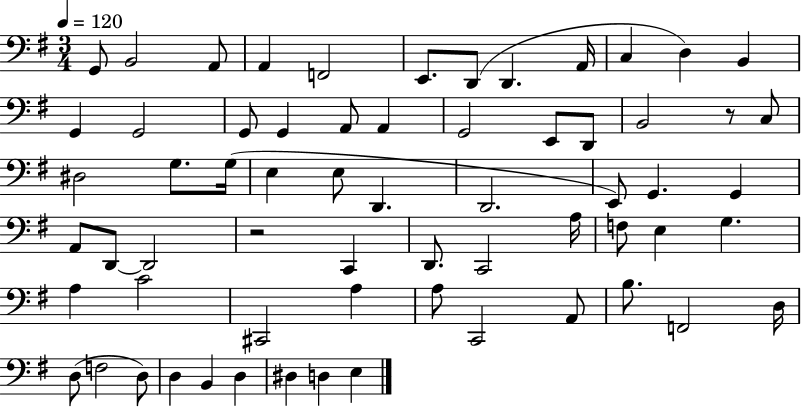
{
  \clef bass
  \numericTimeSignature
  \time 3/4
  \key g \major
  \tempo 4 = 120
  g,8 b,2 a,8 | a,4 f,2 | e,8. d,8( d,4. a,16 | c4 d4) b,4 | \break g,4 g,2 | g,8 g,4 a,8 a,4 | g,2 e,8 d,8 | b,2 r8 c8 | \break dis2 g8. g16( | e4 e8 d,4. | d,2. | e,8) g,4. g,4 | \break a,8 d,8~ d,2 | r2 c,4 | d,8. c,2 a16 | f8 e4 g4. | \break a4 c'2 | cis,2 a4 | a8 c,2 a,8 | b8. f,2 d16 | \break d8( f2 d8) | d4 b,4 d4 | dis4 d4 e4 | \bar "|."
}